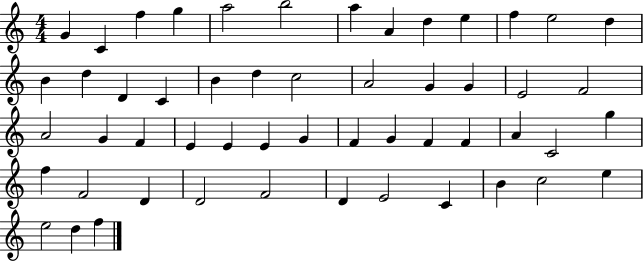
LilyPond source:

{
  \clef treble
  \numericTimeSignature
  \time 4/4
  \key c \major
  g'4 c'4 f''4 g''4 | a''2 b''2 | a''4 a'4 d''4 e''4 | f''4 e''2 d''4 | \break b'4 d''4 d'4 c'4 | b'4 d''4 c''2 | a'2 g'4 g'4 | e'2 f'2 | \break a'2 g'4 f'4 | e'4 e'4 e'4 g'4 | f'4 g'4 f'4 f'4 | a'4 c'2 g''4 | \break f''4 f'2 d'4 | d'2 f'2 | d'4 e'2 c'4 | b'4 c''2 e''4 | \break e''2 d''4 f''4 | \bar "|."
}